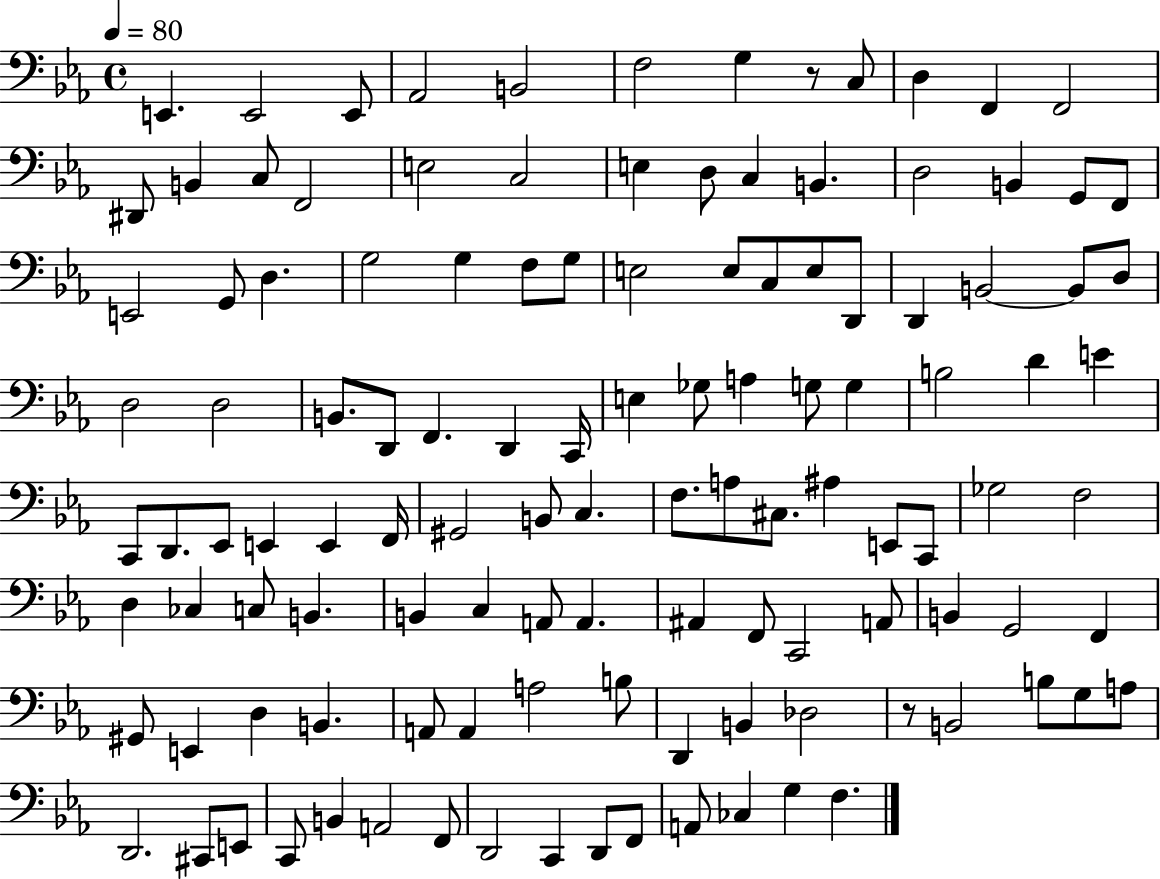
E2/q. E2/h E2/e Ab2/h B2/h F3/h G3/q R/e C3/e D3/q F2/q F2/h D#2/e B2/q C3/e F2/h E3/h C3/h E3/q D3/e C3/q B2/q. D3/h B2/q G2/e F2/e E2/h G2/e D3/q. G3/h G3/q F3/e G3/e E3/h E3/e C3/e E3/e D2/e D2/q B2/h B2/e D3/e D3/h D3/h B2/e. D2/e F2/q. D2/q C2/s E3/q Gb3/e A3/q G3/e G3/q B3/h D4/q E4/q C2/e D2/e. Eb2/e E2/q E2/q F2/s G#2/h B2/e C3/q. F3/e. A3/e C#3/e. A#3/q E2/e C2/e Gb3/h F3/h D3/q Cb3/q C3/e B2/q. B2/q C3/q A2/e A2/q. A#2/q F2/e C2/h A2/e B2/q G2/h F2/q G#2/e E2/q D3/q B2/q. A2/e A2/q A3/h B3/e D2/q B2/q Db3/h R/e B2/h B3/e G3/e A3/e D2/h. C#2/e E2/e C2/e B2/q A2/h F2/e D2/h C2/q D2/e F2/e A2/e Cb3/q G3/q F3/q.